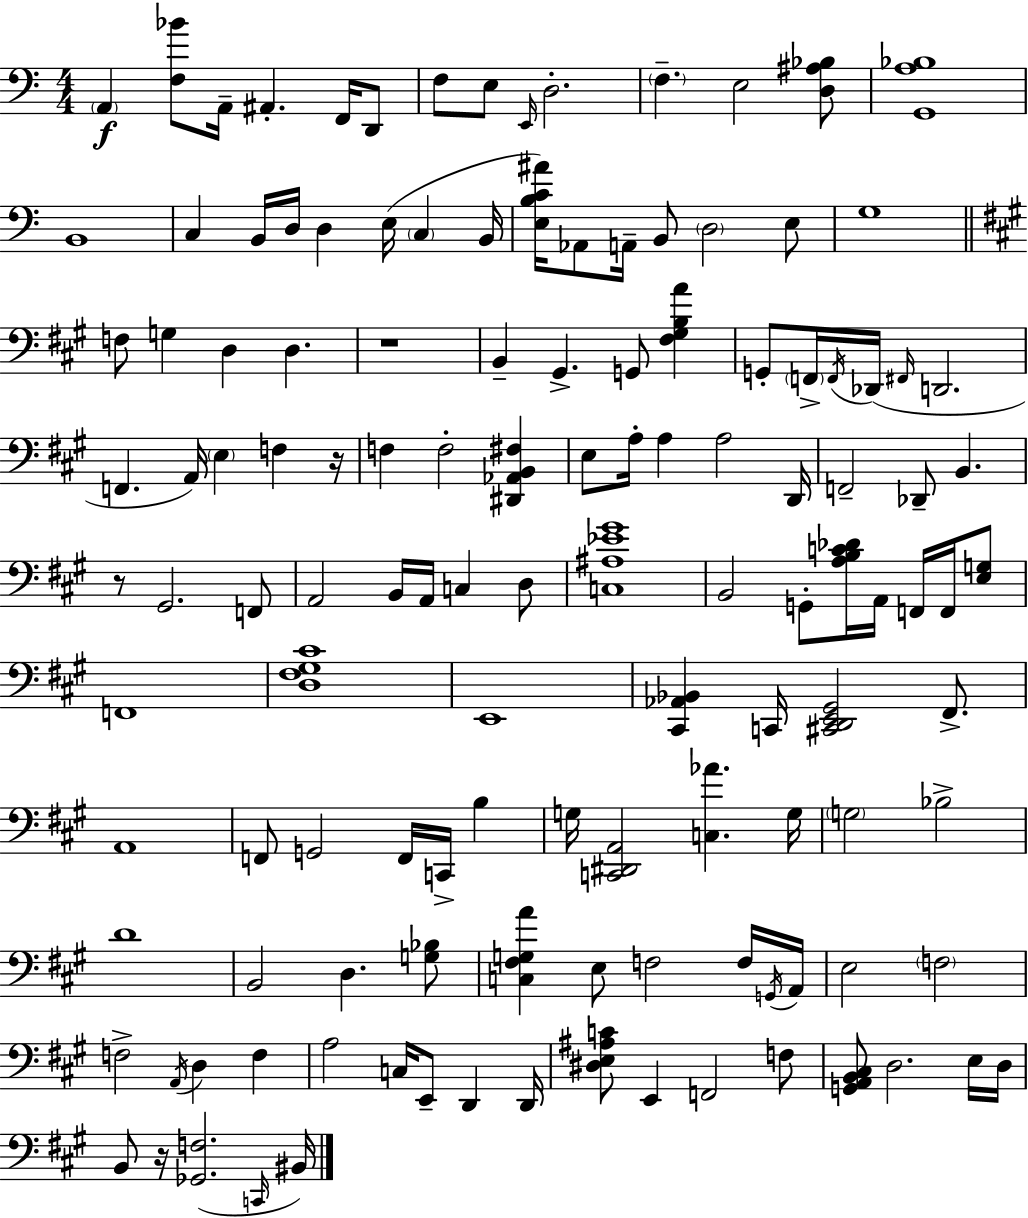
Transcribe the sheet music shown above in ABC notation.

X:1
T:
M:4/4
L:1/8
K:Am clef=bass
!f!A,,2 [F,_B] !tenuto!A,,/2 .^A,,3 F,,/2 D,, | F, E, {E,,/2} .D,6 | !tenuto!F,3 E,4 [D,^A,_B,] | [G,,A,_B,]8 |
B,,8 | C,2 B,,/2 D,/2 D,2 (E,/2 C,2 B,,/2 | [E,B,C^A]/2) _A,, !tenuto!=A,,/2 B,, D,4 E, | G,8 ||
K:A clef=bass
=F, =G,2 D,2 D,3 | z8 | !tenuto!B,,2 !accent!G,,3 =G,, [F,^G,B,A]2 | .=G,, !accent!=F,,/2 {/=F,,/2} (_D,,/2 {^F,,/2} =D,,6 |
=F,,3 A,,/2) E,2 =F,2 z/2 | =F,2 .=F,4 [^D,,_A,,B,,^F,]2 | E, .A,/2 A,2 A,4 D,,/2 | !tenuto!=F,,4 !tenuto!_D,, B,,3 |
z G,,6 =F,, | A,,4 B,,/2 A,,/2 =C,2 D, | [=C,^A,_EG]8 | B,,4 .=G,, [A,B,=C_D]/2 A,,/2 =F,,/2 =F,,/2 [E,=G,] |
=F,,8 | [D,F,G,C]8 | E,,8 | [C,,_A,,_B,,]2 =C,,/2 [^C,,D,,E,,G,,]4 !accent!F,,3/2 |
A,,8 | =F,, =G,,4 =F,,/2 !accent!=C,,/2 B,2 | =G,/2 [=C,,^D,,A,,]4 [=C,_A]3 =G,/2 | =G,4 !accent!_B,4 |
D8 | B,,4 D,3 [=G,_B,] | [=C,F,=G,A]2 E, =F,4 =F,/2 {/=G,,/2} A,,/2 | E,4 =F,4 |
!accent!=F,4 {/A,,/2} D,2 =F,2 | A,4 =C,/2 !tenuto!E,, D,,2 D,,/2 | [^D,E,^A,=C] E,,2 =F,,4 =F, | [=G,,A,,B,,C,] D,6 E,/2 D,/2 |
B,, z/2 ([_G,,=F,]6 {=C,,/2} ^B,,/2) |]